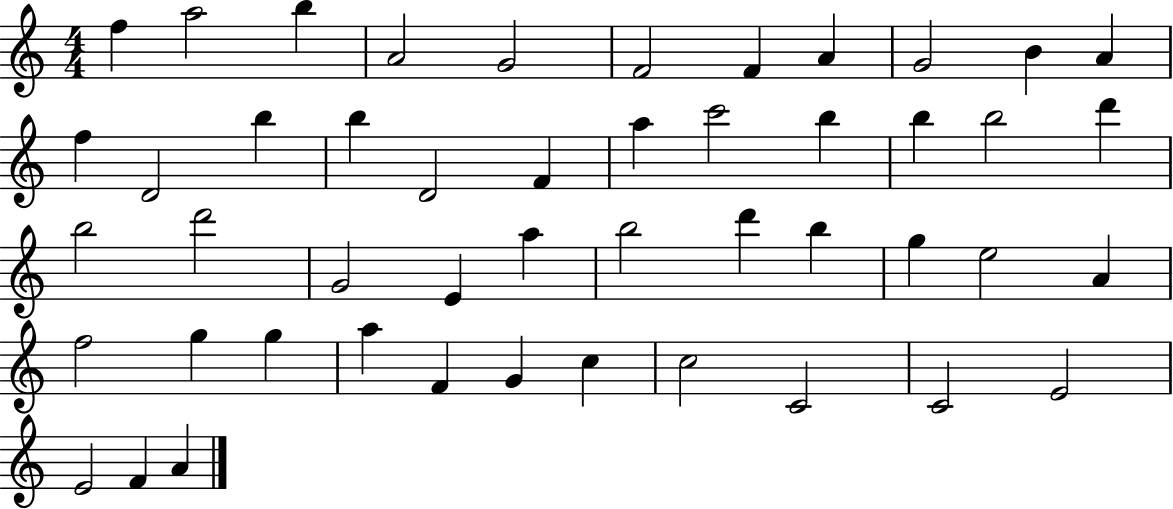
X:1
T:
M:4/4
L:1/8
K:C
f2 a4 b2 | A4 G4 | F4 F2 A2 | G4 B2 A2 |
f2 D4 b2 | b2 D4 F2 | a2 c'4 b2 | b2 b4 d'2 |
b4 d'4 | G4 E2 a2 | b4 d'2 b2 | g2 e4 A2 |
f4 g2 g2 | a2 F2 G2 c2 | c4 C4 | C4 E4 |
E4 F2 A2 |]